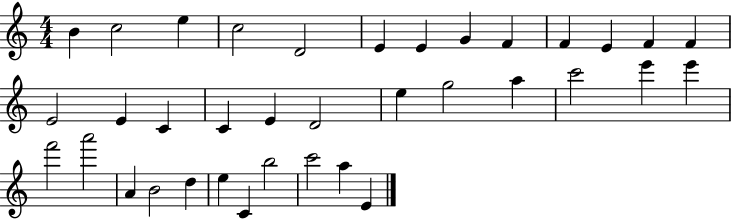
{
  \clef treble
  \numericTimeSignature
  \time 4/4
  \key c \major
  b'4 c''2 e''4 | c''2 d'2 | e'4 e'4 g'4 f'4 | f'4 e'4 f'4 f'4 | \break e'2 e'4 c'4 | c'4 e'4 d'2 | e''4 g''2 a''4 | c'''2 e'''4 e'''4 | \break f'''2 a'''2 | a'4 b'2 d''4 | e''4 c'4 b''2 | c'''2 a''4 e'4 | \break \bar "|."
}